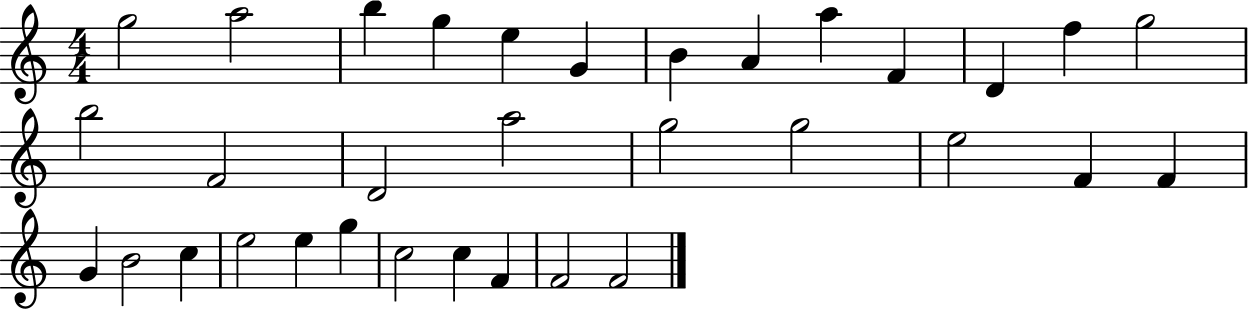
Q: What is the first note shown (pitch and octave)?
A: G5